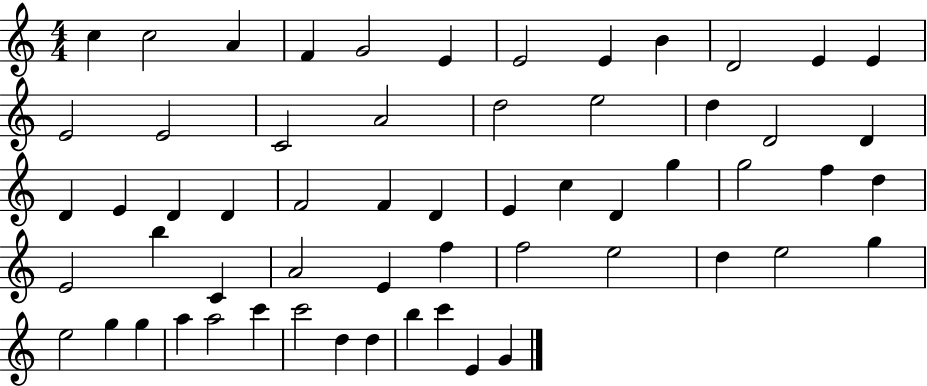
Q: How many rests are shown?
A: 0